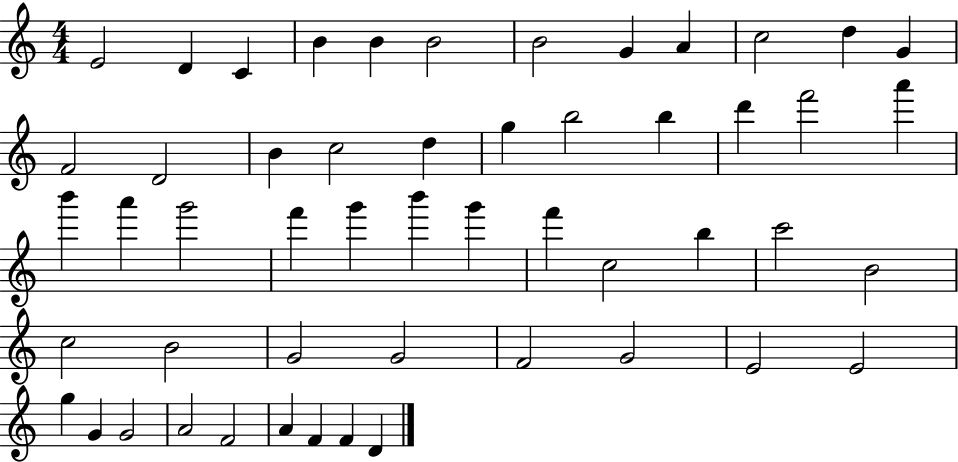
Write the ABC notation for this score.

X:1
T:
M:4/4
L:1/8
K:C
E4 D2 C2 | B2 B2 B4 | B4 G2 A2 | c4 d2 G2 |
F4 D4 | B2 c4 d2 | g2 b4 b2 | d'2 f'4 a'2 |
b'2 a'2 g'4 | f'2 g'2 b'2 g'2 | f'2 c4 b2 | c'4 B4 |
c4 B4 | G4 G4 | F4 G4 | E4 E4 |
g2 G2 G4 | A4 F4 | A2 F2 F2 D2 |]